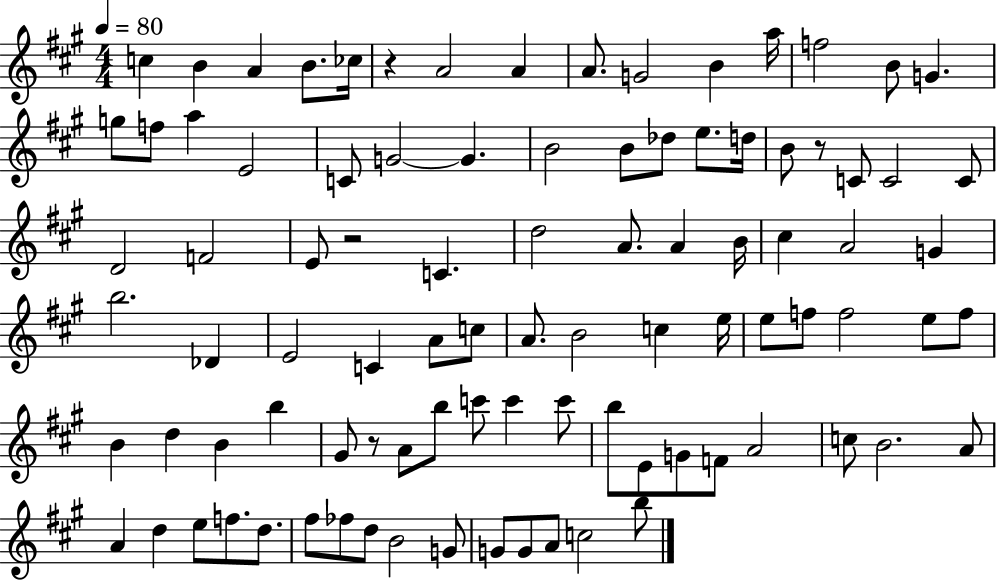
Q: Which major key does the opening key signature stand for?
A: A major